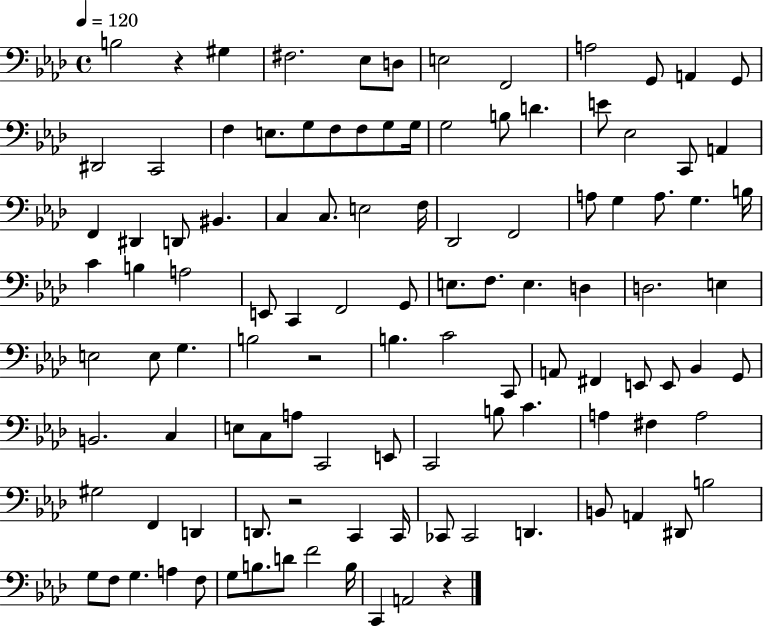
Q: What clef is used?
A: bass